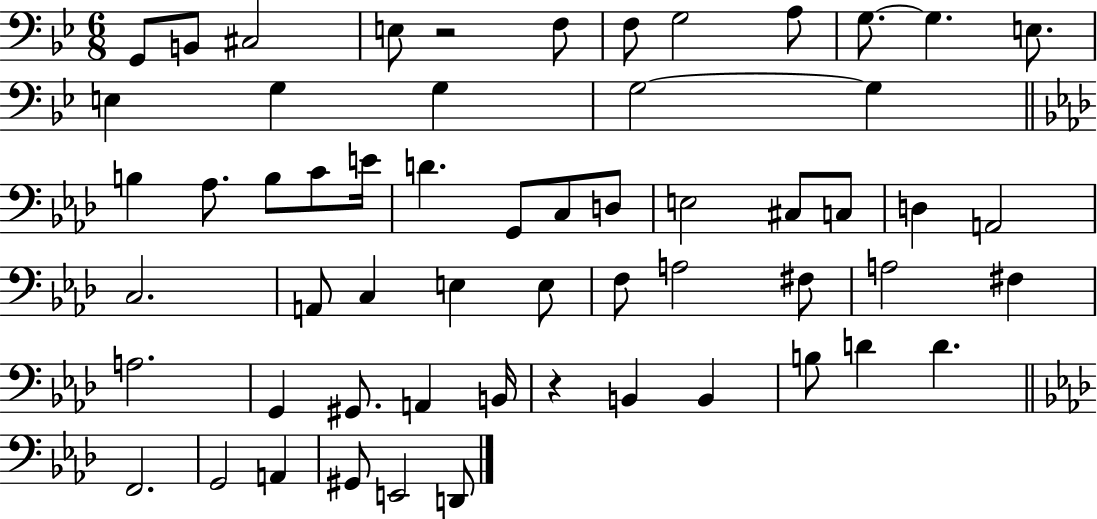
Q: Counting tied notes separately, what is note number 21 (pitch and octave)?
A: E4